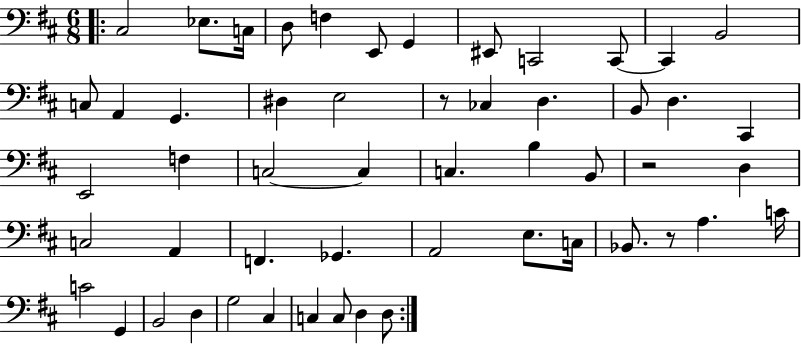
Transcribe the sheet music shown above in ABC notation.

X:1
T:
M:6/8
L:1/8
K:D clef=bass
|: C,4 _E,3/2 =C,/2 | D, =F,2 E,, G,,2 | ^E,, =C,,4 =C,,- | =C,,2 B,,4 |
=C, A,,2 G,,3 | ^D,2 E,4 | z _C,2 D,3 | B,, D,3 C,,2 |
E,,4 =F,2 | =C,4- =C,2 | =C,3 B,2 B,, | z4 D,2 |
=C,4 A,,2 | =F,,3 _G,,3 | A,,4 E,3/2 =C,/2 | _B,,3/2 z A,3 =C/2 |
=C4 G,,2 | B,,4 D,2 | G,4 C,2 | =C,2 =C, D,2 D, :|